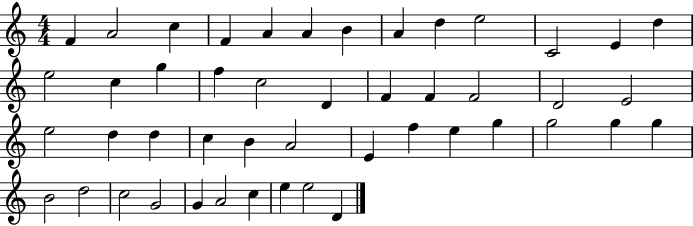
X:1
T:
M:4/4
L:1/8
K:C
F2 A4 c2 | F2 A2 A2 B2 | A2 d2 e4 | C4 E2 d2 |
e4 c2 g2 | f2 c4 D2 | F2 F2 F4 | D4 E4 |
e4 d2 d2 | c2 B2 A4 | E2 f2 e2 g2 | g4 g2 g2 |
B4 d4 | c4 G4 | G2 A4 c2 | e2 e4 D2 |]